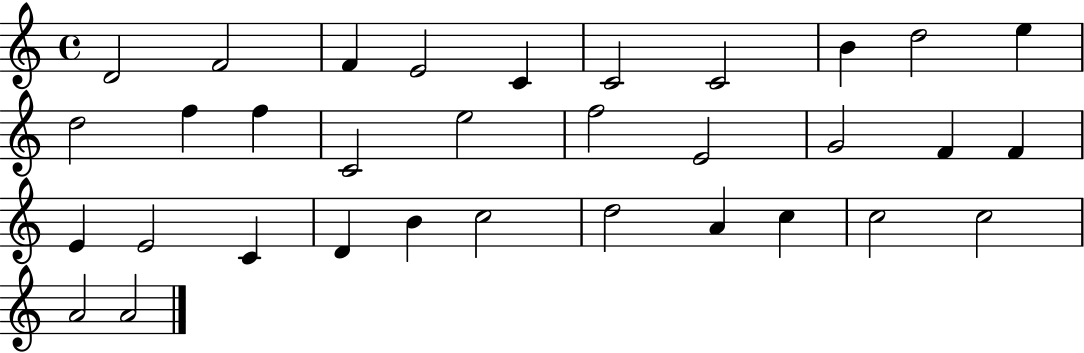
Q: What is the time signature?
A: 4/4